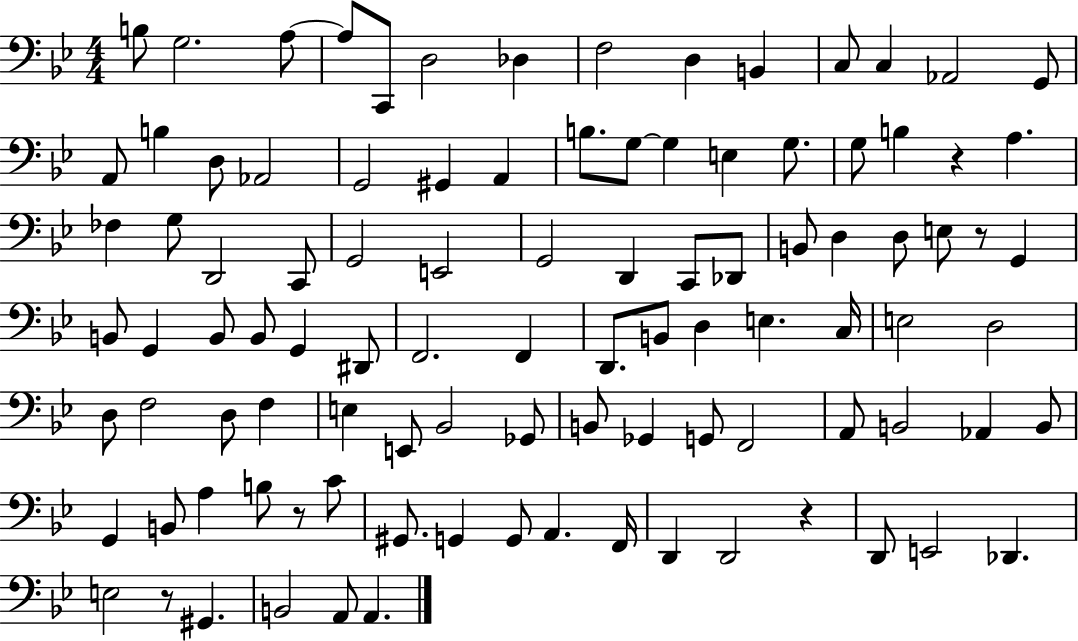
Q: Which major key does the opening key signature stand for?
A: Bb major